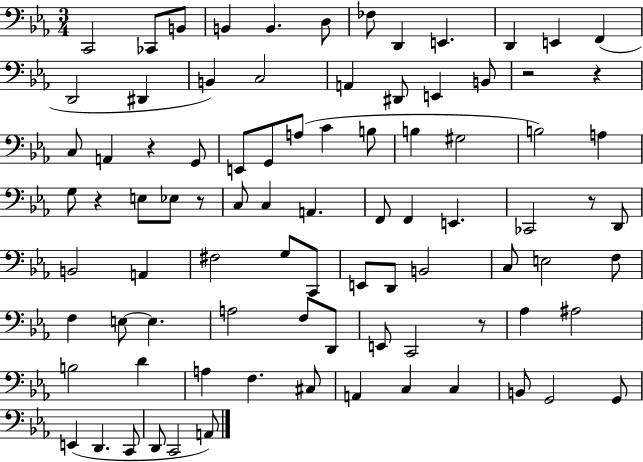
C2/h Cb2/e B2/e B2/q B2/q. D3/e Fb3/e D2/q E2/q. D2/q E2/q F2/q D2/h D#2/q B2/q C3/h A2/q D#2/e E2/q B2/e R/h R/q C3/e A2/q R/q G2/e E2/e G2/e A3/e C4/q B3/e B3/q G#3/h B3/h A3/q G3/e R/q E3/e Eb3/e R/e C3/e C3/q A2/q. F2/e F2/q E2/q. Cb2/h R/e D2/e B2/h A2/q F#3/h G3/e C2/e E2/e D2/e B2/h C3/e E3/h F3/e F3/q E3/e E3/q. A3/h F3/e D2/e E2/e C2/h R/e Ab3/q A#3/h B3/h D4/q A3/q F3/q. C#3/e A2/q C3/q C3/q B2/e G2/h G2/e E2/q D2/q. C2/e D2/e C2/h A2/e